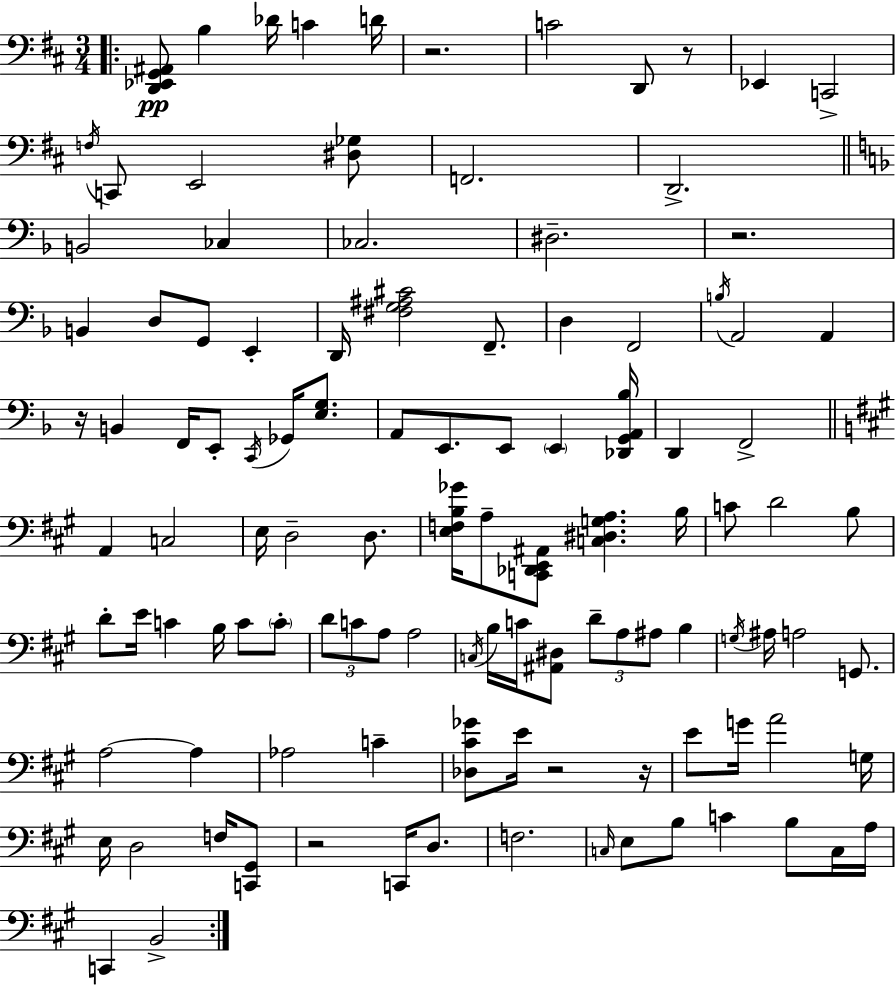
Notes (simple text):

[D2,Eb2,G2,A#2]/e B3/q Db4/s C4/q D4/s R/h. C4/h D2/e R/e Eb2/q C2/h {F3/s} C2/e E2/h [D#3,Gb3]/e F2/h. D2/h. B2/h Cb3/q Cb3/h. D#3/h. R/h. B2/q D3/e G2/e E2/q D2/s [F#3,G3,A#3,C#4]/h F2/e. D3/q F2/h {B3/s} A2/h A2/q R/s B2/q F2/s E2/e {C2/s} Gb2/s [E3,G3]/e. A2/e E2/e. E2/e E2/q [Db2,G2,A2,Bb3]/s D2/q F2/h A2/q C3/h E3/s D3/h D3/e. [E3,F3,B3,Gb4]/s A3/e [C2,Db2,E2,A#2]/e [C3,D#3,G3,A3]/q. B3/s C4/e D4/h B3/e D4/e E4/s C4/q B3/s C4/e C4/e 3(D4/e C4/e A3/e) A3/h {C3/s} B3/s C4/s [A#2,D#3]/e 3(D4/e A3/e A#3/e) B3/q {G3/s} A#3/s A3/h G2/e. A3/h A3/q Ab3/h C4/q [Db3,C#4,Gb4]/e E4/s R/h R/s E4/e G4/s A4/h G3/s E3/s D3/h F3/s [C2,G#2]/e R/h C2/s D3/e. F3/h. {C3/s} E3/e B3/e C4/q B3/e C3/s A3/s C2/q B2/h